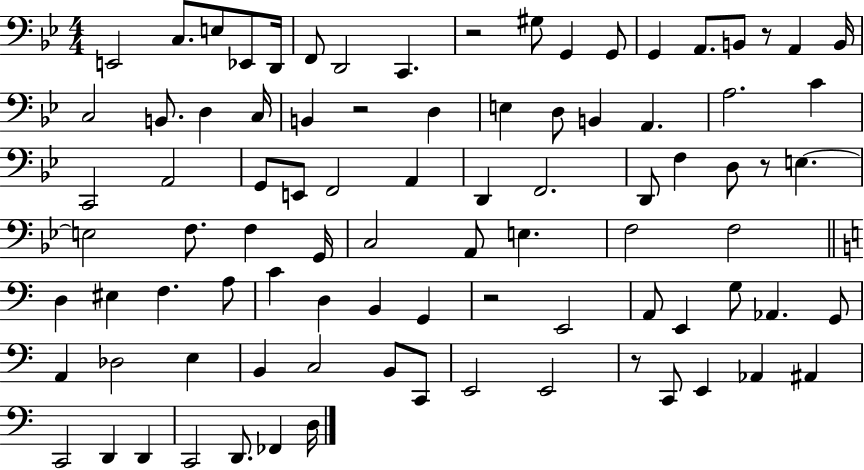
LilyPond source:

{
  \clef bass
  \numericTimeSignature
  \time 4/4
  \key bes \major
  e,2 c8. e8 ees,8 d,16 | f,8 d,2 c,4. | r2 gis8 g,4 g,8 | g,4 a,8. b,8 r8 a,4 b,16 | \break c2 b,8. d4 c16 | b,4 r2 d4 | e4 d8 b,4 a,4. | a2. c'4 | \break c,2 a,2 | g,8 e,8 f,2 a,4 | d,4 f,2. | d,8 f4 d8 r8 e4.~ | \break e2 f8. f4 g,16 | c2 a,8 e4. | f2 f2 | \bar "||" \break \key c \major d4 eis4 f4. a8 | c'4 d4 b,4 g,4 | r2 e,2 | a,8 e,4 g8 aes,4. g,8 | \break a,4 des2 e4 | b,4 c2 b,8 c,8 | e,2 e,2 | r8 c,8 e,4 aes,4 ais,4 | \break c,2 d,4 d,4 | c,2 d,8. fes,4 d16 | \bar "|."
}